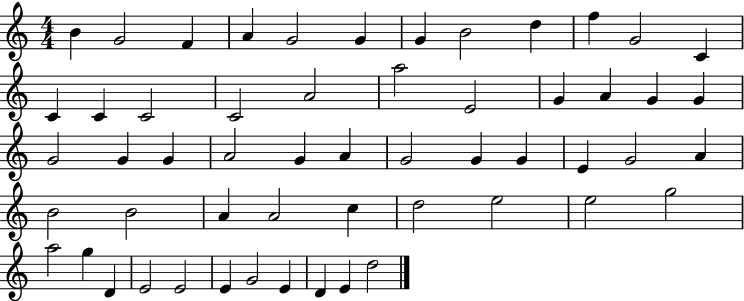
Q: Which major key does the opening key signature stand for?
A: C major